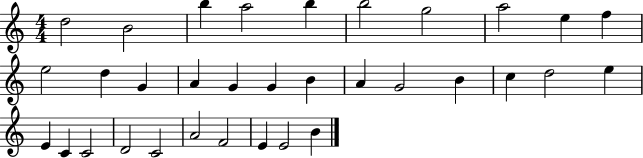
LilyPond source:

{
  \clef treble
  \numericTimeSignature
  \time 4/4
  \key c \major
  d''2 b'2 | b''4 a''2 b''4 | b''2 g''2 | a''2 e''4 f''4 | \break e''2 d''4 g'4 | a'4 g'4 g'4 b'4 | a'4 g'2 b'4 | c''4 d''2 e''4 | \break e'4 c'4 c'2 | d'2 c'2 | a'2 f'2 | e'4 e'2 b'4 | \break \bar "|."
}